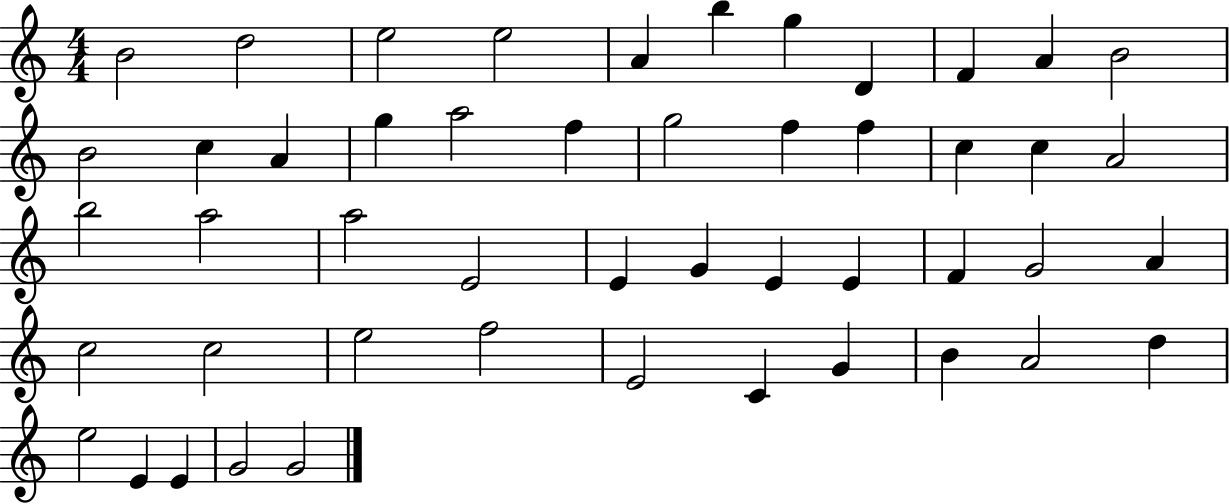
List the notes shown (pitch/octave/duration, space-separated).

B4/h D5/h E5/h E5/h A4/q B5/q G5/q D4/q F4/q A4/q B4/h B4/h C5/q A4/q G5/q A5/h F5/q G5/h F5/q F5/q C5/q C5/q A4/h B5/h A5/h A5/h E4/h E4/q G4/q E4/q E4/q F4/q G4/h A4/q C5/h C5/h E5/h F5/h E4/h C4/q G4/q B4/q A4/h D5/q E5/h E4/q E4/q G4/h G4/h